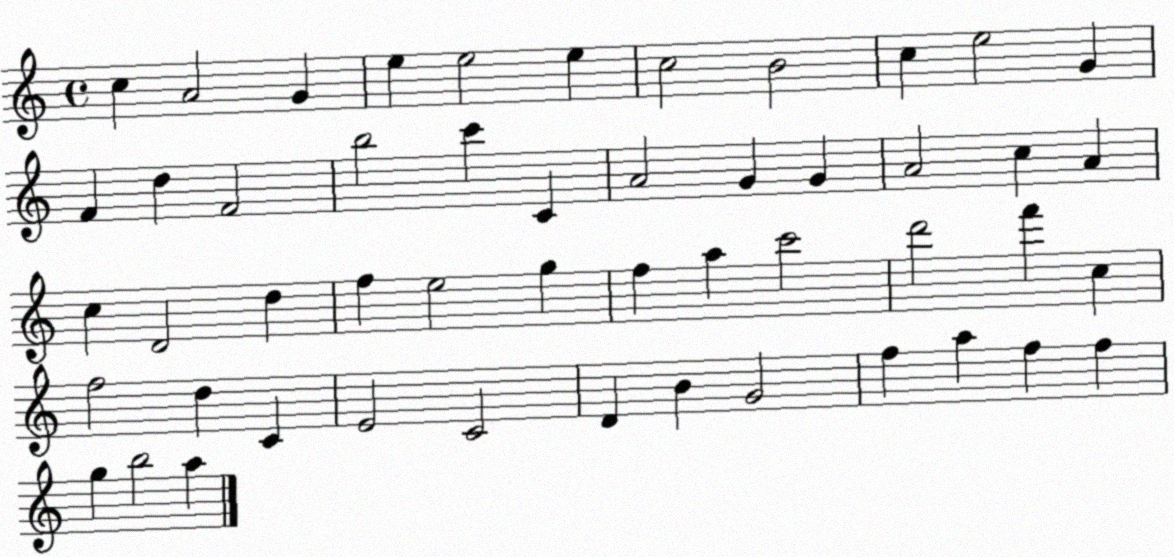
X:1
T:
M:C
L:1/8
K:C
c2 A4 G2 | e2 e4 e2 | c4 B4 | c2 e4 G2 |
F2 d2 F4 | b4 c'2 C2 | A4 G2 G2 | A4 c2 A2 |
c2 D4 d2 | f2 e4 g2 | f2 a2 c'4 | d'4 f'2 c2 |
f4 d2 C2 | E4 C4 | D2 B2 G4 | f2 a2 f2 f2 |
g2 b4 a2 |]